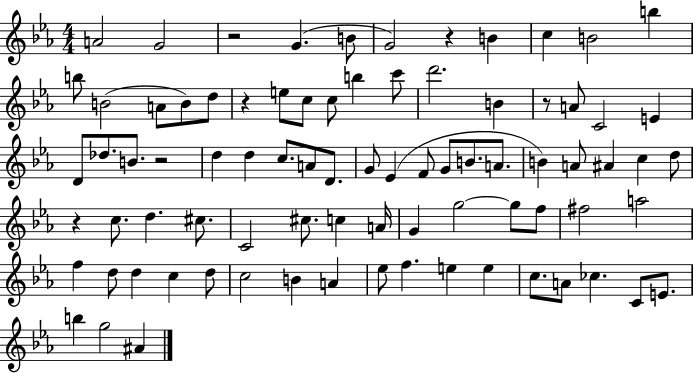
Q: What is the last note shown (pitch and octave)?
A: A#4